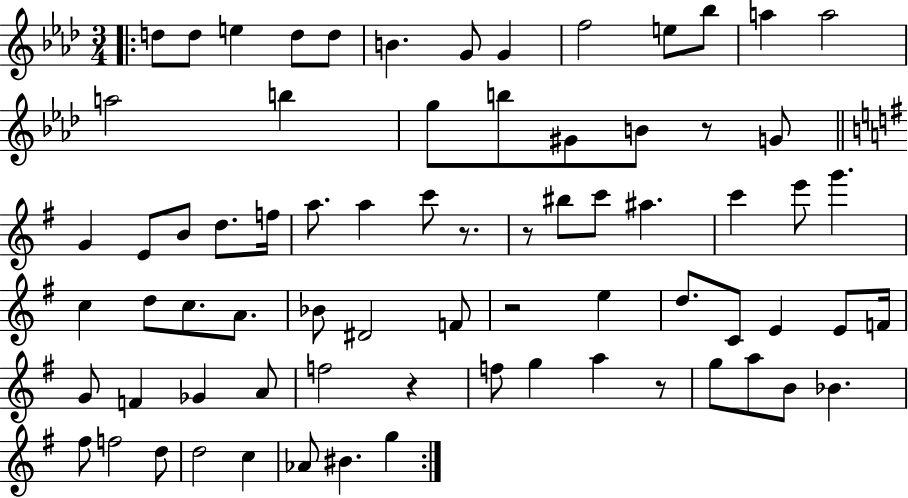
D5/e D5/e E5/q D5/e D5/e B4/q. G4/e G4/q F5/h E5/e Bb5/e A5/q A5/h A5/h B5/q G5/e B5/e G#4/e B4/e R/e G4/e G4/q E4/e B4/e D5/e. F5/s A5/e. A5/q C6/e R/e. R/e B#5/e C6/e A#5/q. C6/q E6/e G6/q. C5/q D5/e C5/e. A4/e. Bb4/e D#4/h F4/e R/h E5/q D5/e. C4/e E4/q E4/e F4/s G4/e F4/q Gb4/q A4/e F5/h R/q F5/e G5/q A5/q R/e G5/e A5/e B4/e Bb4/q. F#5/e F5/h D5/e D5/h C5/q Ab4/e B#4/q. G5/q